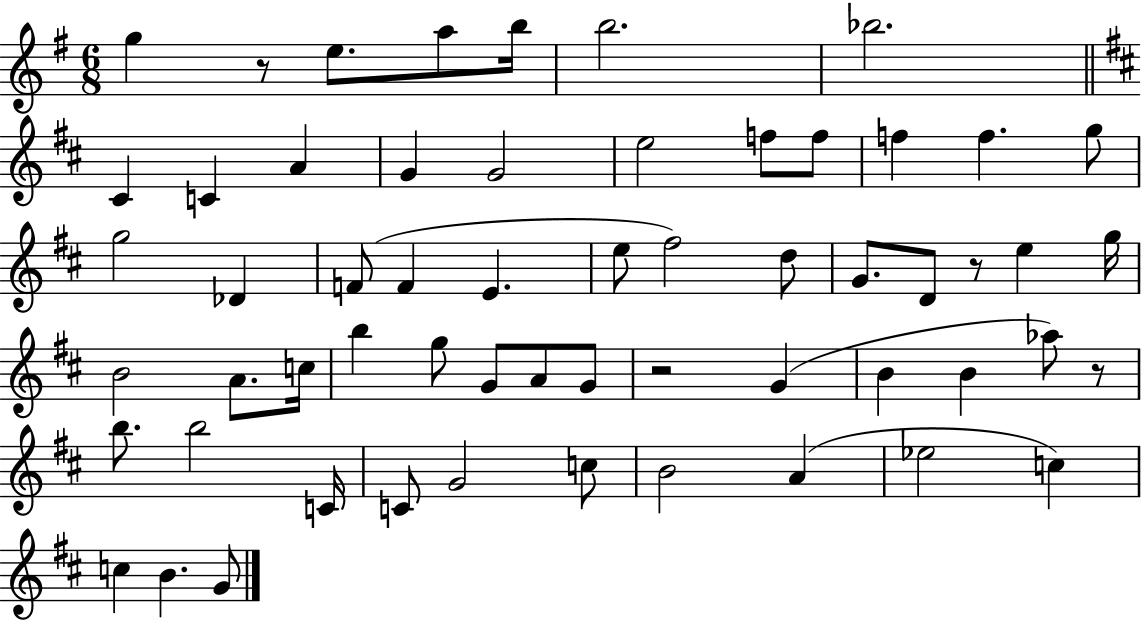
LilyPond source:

{
  \clef treble
  \numericTimeSignature
  \time 6/8
  \key g \major
  g''4 r8 e''8. a''8 b''16 | b''2. | bes''2. | \bar "||" \break \key b \minor cis'4 c'4 a'4 | g'4 g'2 | e''2 f''8 f''8 | f''4 f''4. g''8 | \break g''2 des'4 | f'8( f'4 e'4. | e''8 fis''2) d''8 | g'8. d'8 r8 e''4 g''16 | \break b'2 a'8. c''16 | b''4 g''8 g'8 a'8 g'8 | r2 g'4( | b'4 b'4 aes''8) r8 | \break b''8. b''2 c'16 | c'8 g'2 c''8 | b'2 a'4( | ees''2 c''4) | \break c''4 b'4. g'8 | \bar "|."
}